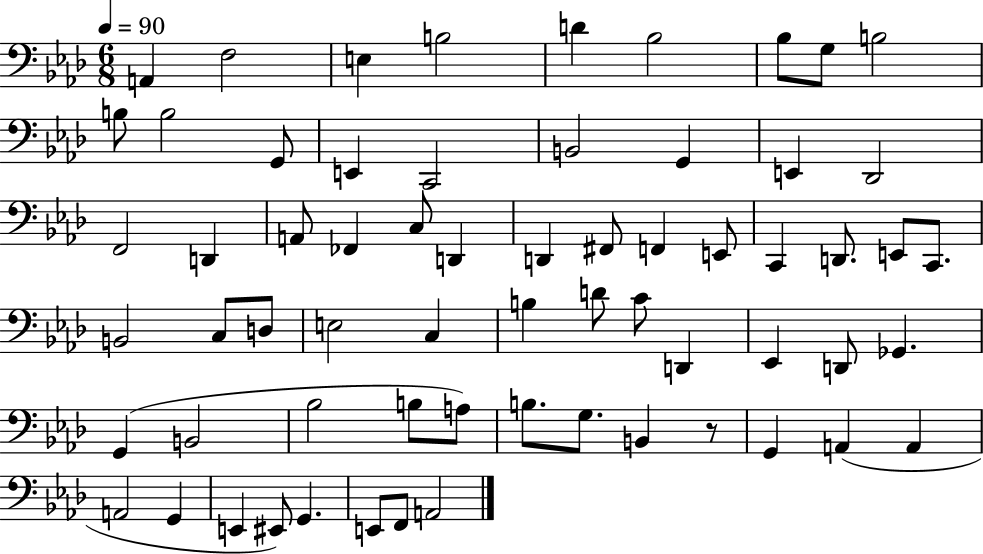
X:1
T:
M:6/8
L:1/8
Q:1/4=90
K:Ab clef=bass
=A,,2 F,4 | =E,2 =B,4 | =D2 B,4 | B, G, =B,4 |
=B, =B,4 G,, | =E,,2 C,,4 | =B,,4 G,,2 | =E,,2 D,,4 |
F,,4 =D,,2 | =A,, _F,,2 C, =D,,2 | =D,,2 ^F,, =F,,2 =E,, | C,,2 =D,,3/2 =E,, C,,3/2 |
=B,,4 C, =D, | =E,4 C,2 | =B,2 =D C =D,,2 | E,,2 =D,, _G,,3 |
(G,,2 =B,,4 | B,4 =B, =A,) | =B,3/2 G,3/2 =B,,2 z | G,,2 (=A,,2 =A,,2 |
=A,,4 G,,2 | =E,,2 ^E,,) G,,3 | =E,, F,, =A,,4 |]